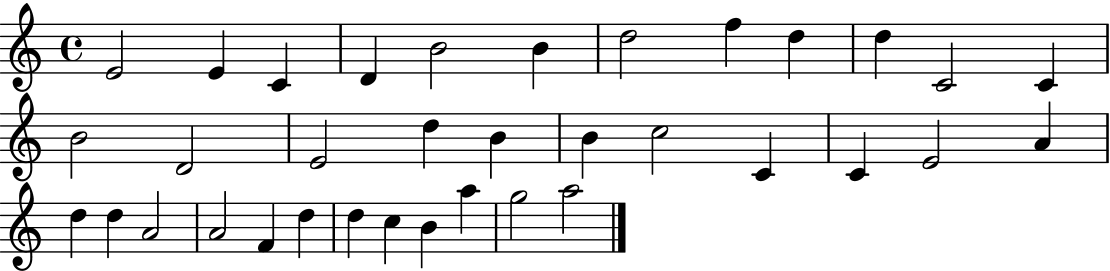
E4/h E4/q C4/q D4/q B4/h B4/q D5/h F5/q D5/q D5/q C4/h C4/q B4/h D4/h E4/h D5/q B4/q B4/q C5/h C4/q C4/q E4/h A4/q D5/q D5/q A4/h A4/h F4/q D5/q D5/q C5/q B4/q A5/q G5/h A5/h